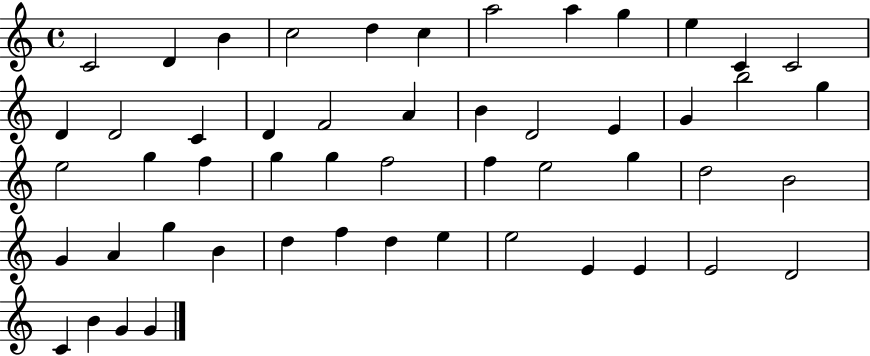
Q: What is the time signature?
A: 4/4